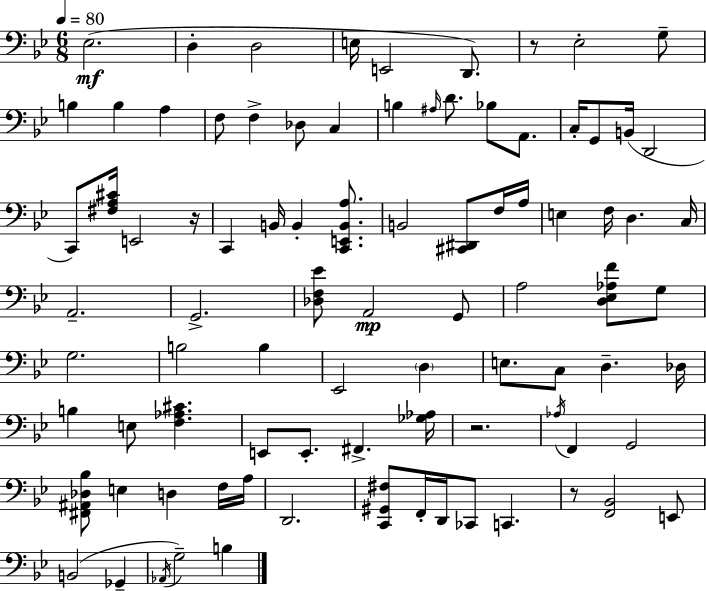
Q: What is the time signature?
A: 6/8